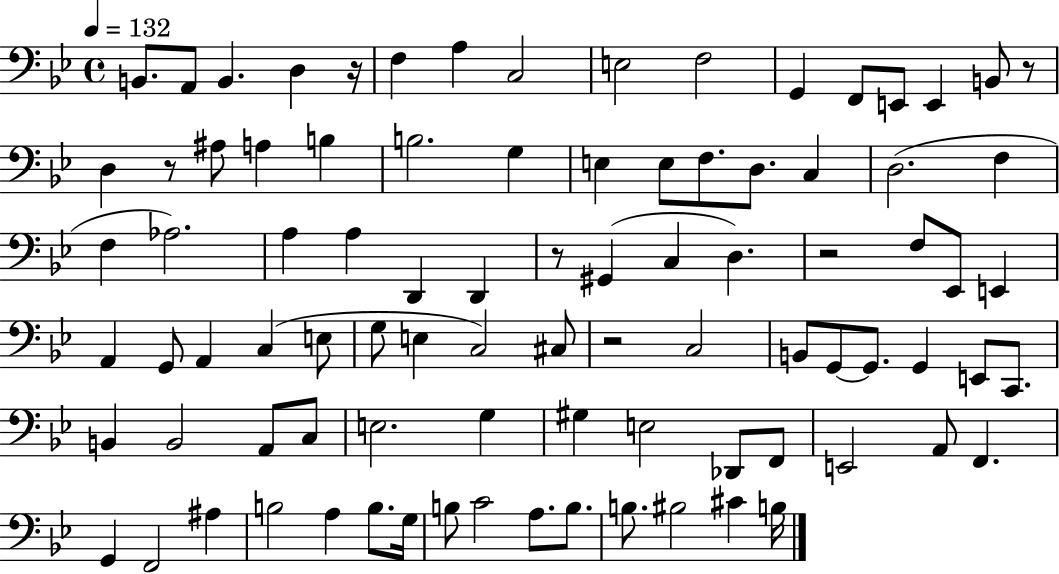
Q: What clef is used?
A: bass